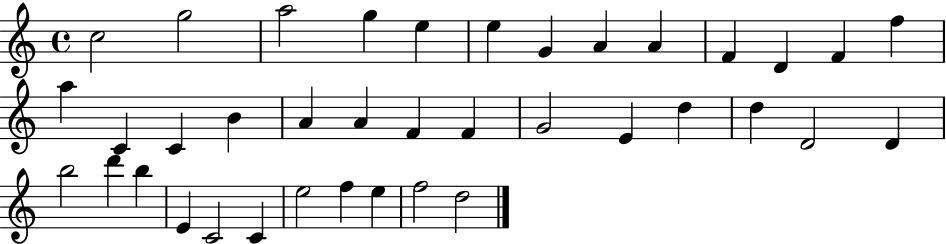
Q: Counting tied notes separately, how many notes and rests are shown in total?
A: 38